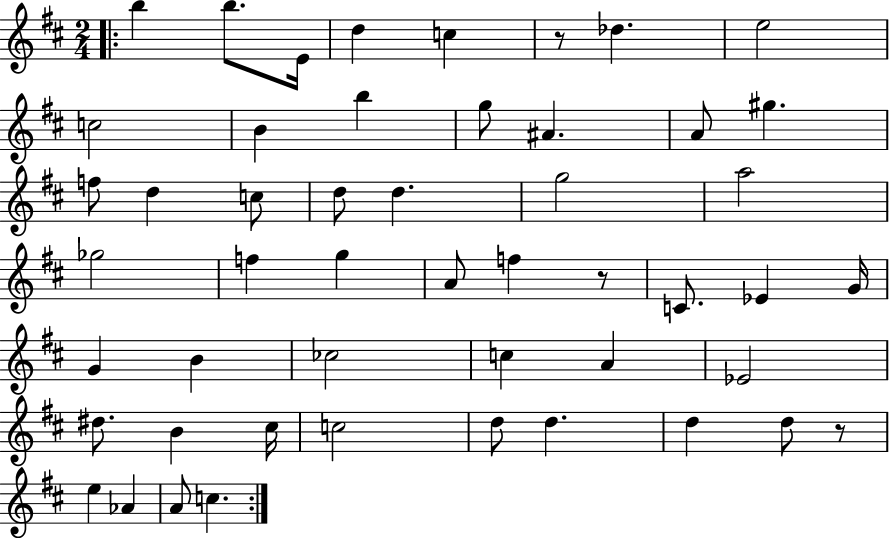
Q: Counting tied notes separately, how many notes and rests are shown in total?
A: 50